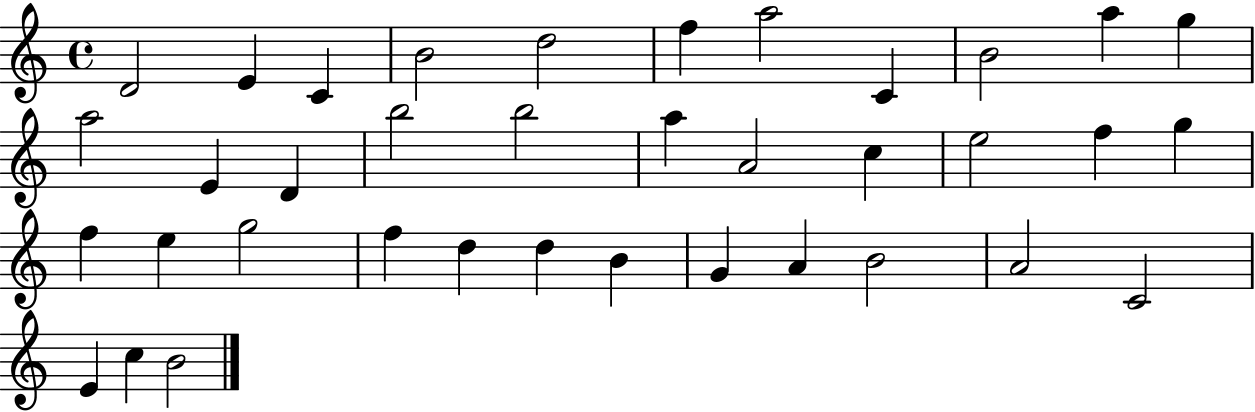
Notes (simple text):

D4/h E4/q C4/q B4/h D5/h F5/q A5/h C4/q B4/h A5/q G5/q A5/h E4/q D4/q B5/h B5/h A5/q A4/h C5/q E5/h F5/q G5/q F5/q E5/q G5/h F5/q D5/q D5/q B4/q G4/q A4/q B4/h A4/h C4/h E4/q C5/q B4/h